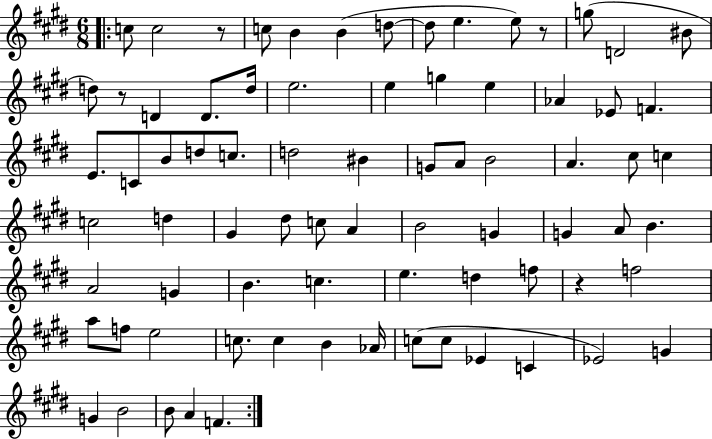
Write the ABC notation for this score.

X:1
T:
M:6/8
L:1/8
K:E
|: =c =c4 z | =c B2 (B2 =d- | =d e3 e) z | (=g =D4 ^B |
=d) z =D2 =D3/2 =d/2 | e6 | e2 =g2 e2 | _A2 _E =F3 |
E3/2 =C B =d =c3/2 | =d4 ^B2 | =G A B4 | A3 c =c2 |
=c4 =d2 | G2 d =c A2 | B4 =G2 | =G2 A B3 |
A4 =G2 | B3 =c3 | e3 =d2 =f | z2 =f4 |
a =f e4 | =c3/2 =c2 B2 _A/2 | (=c =c _E2 =C2 | _E4) =G2 |
=G2 B4 | B A2 =F3 :|